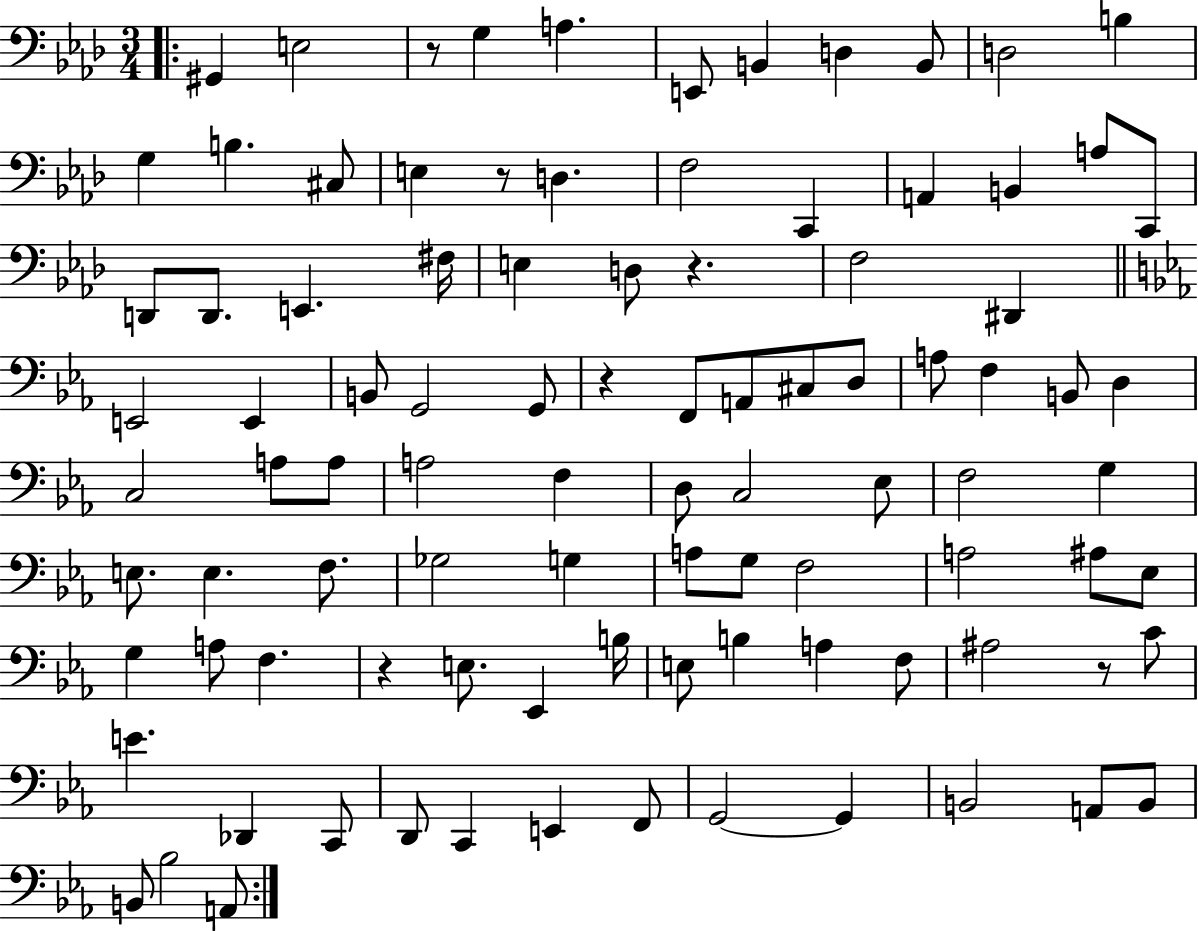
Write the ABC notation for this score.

X:1
T:
M:3/4
L:1/8
K:Ab clef=bass
|: ^G,,2 =E,4 | z G,2 =A,3 | =E,, =B,,2 =D,2 =B,, | =D,4 =B,2 |
G,2 =B,3 ^C, | =E,2 z =D,3 | F,4 C,,2 | =A,,2 =B,,2 =A, C,, |
=D,, =D,,3/2 =E,,3 ^F,/2 | =E,2 =D, z3 | F,4 ^D,,2 ||
K:Eb clef=bass
=E,,4 =E,,2 | =B,, G,,4 G,, | z2 F,, =A,, ^C, D, | =A, F,2 =B,, D,2 |
C,4 =A, =A, | =A,4 F,2 | D, C,4 E, | F,4 G,2 |
=E,3/2 =E,3 F,3/2 | _G,4 =G,2 | =A, G, F,4 | =A,4 ^A, E, |
G,2 =A, F,3 | z2 =E,3/2 _E,,2 =B,/2 | =E, =B,2 =A,2 F, | ^A,4 z C |
=E3 _D,,2 C,, | D,, C,,2 =E,,2 F,, | G,,4- G,,2 | =B,,4 =A,, =B,, |
=B,, _B,4 =A,, :|